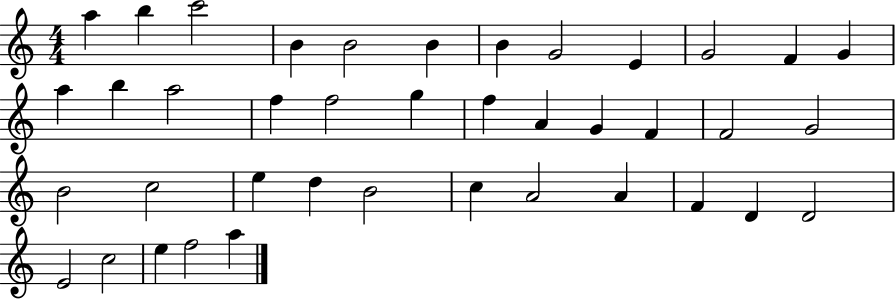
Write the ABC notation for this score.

X:1
T:
M:4/4
L:1/8
K:C
a2 b2 c'4 | B2 B4 B2 | B2 G4 E2 | G4 F2 G2 |
a2 b2 a4 | f2 f4 g2 | f2 A2 G2 F2 | F4 G4 |
B4 c4 | e2 d2 B4 | c2 A4 A2 | F2 D2 D4 |
E4 c4 | e2 f4 a2 |]